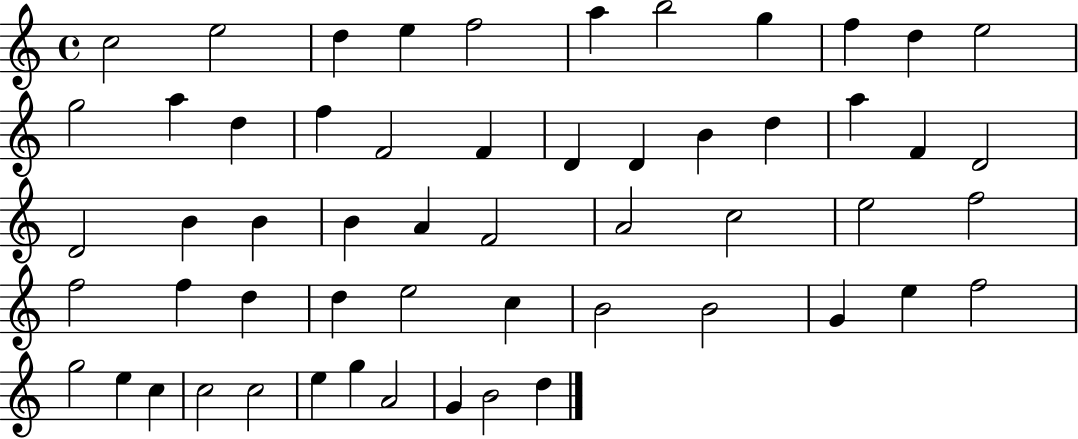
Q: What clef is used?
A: treble